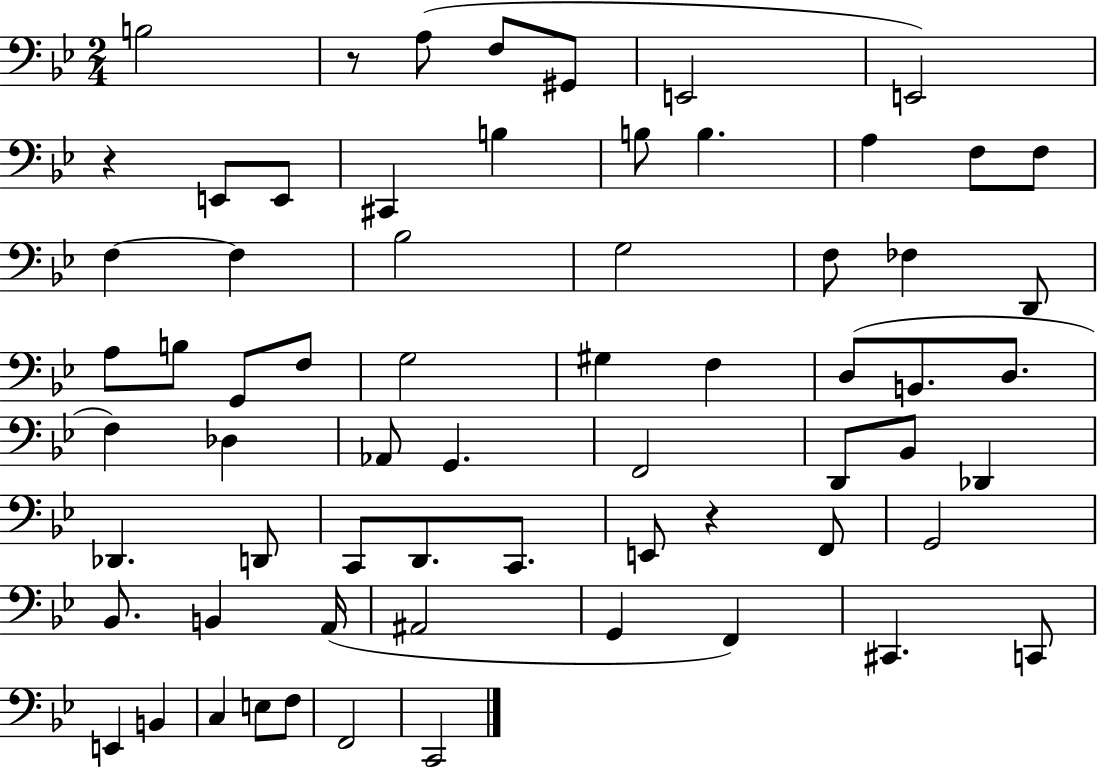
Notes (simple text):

B3/h R/e A3/e F3/e G#2/e E2/h E2/h R/q E2/e E2/e C#2/q B3/q B3/e B3/q. A3/q F3/e F3/e F3/q F3/q Bb3/h G3/h F3/e Fb3/q D2/e A3/e B3/e G2/e F3/e G3/h G#3/q F3/q D3/e B2/e. D3/e. F3/q Db3/q Ab2/e G2/q. F2/h D2/e Bb2/e Db2/q Db2/q. D2/e C2/e D2/e. C2/e. E2/e R/q F2/e G2/h Bb2/e. B2/q A2/s A#2/h G2/q F2/q C#2/q. C2/e E2/q B2/q C3/q E3/e F3/e F2/h C2/h